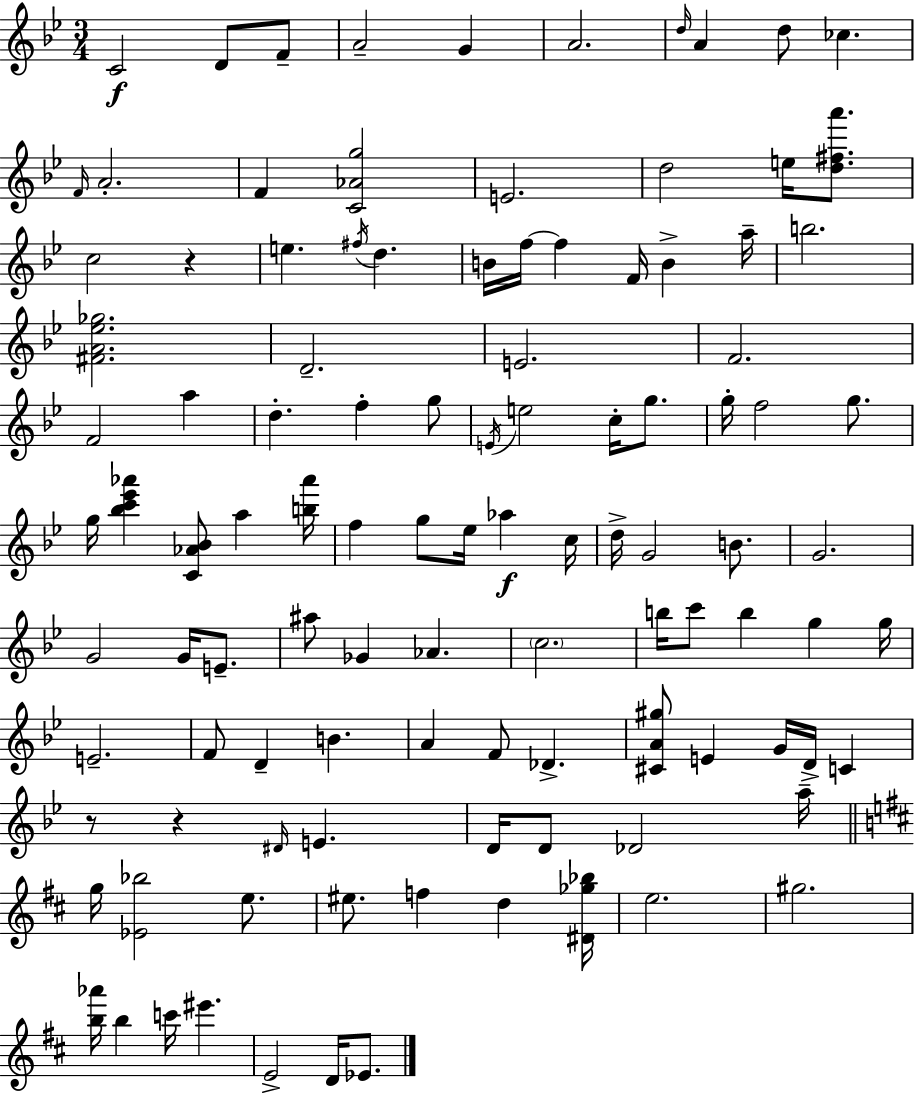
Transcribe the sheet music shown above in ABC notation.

X:1
T:
M:3/4
L:1/8
K:Bb
!f!C4 D !tenuto!F | !tenuto!A4 G2 | A6 | {d/2} A2 d _c3 |
{F/2} .A6 | F2 [C_Ag]4 | =E6 | d4 =e/2 [d^fa']3/2 |
c4 z2 | =e3 {/^f/2} d3 | =B/2 f/2- f2 F/2 !accent!=B2 !tenuto!a/2 | =b6 |
[^FAe_g]6 | !tenuto!D6 | =E6 | F6 |
F4 a2 | .d3 .f2 g | {/=E/2} =e4 .c/2 g3/2 | .g/2 f4 g3/2 |
g/2 [bc'e'_a']2 [C_AB] =a2 [=b_a']/2 | f2 g e/2 !f!_a2 c/2 | !accent!d/2 G4 =B3/2 | G6 |
G4 G/2 !tenuto!=E3/2 | ^a _G2 _A3 | c6 | =b/2 c' =b2 g2 g/2 |
!tenuto!=E6 | F !tenuto!D2 =B3 | A2 F !accent!_D3 | [^CA^g] =E2 =G/2 !accent!D/2 =C2 |
z z2 {^D/2} =E3 | D/2 D _D4 !tenuto!a/2 ||
K:Bm
g/2 [_E_b]4 =e3/2 | ^e3/2 =f2 d2 [^D_g_b]/2 | e6 | ^g6 |
[b_a']/2 b2 =c'/2 ^e'3 | !accent!E4 D/2 _E3/2 |]